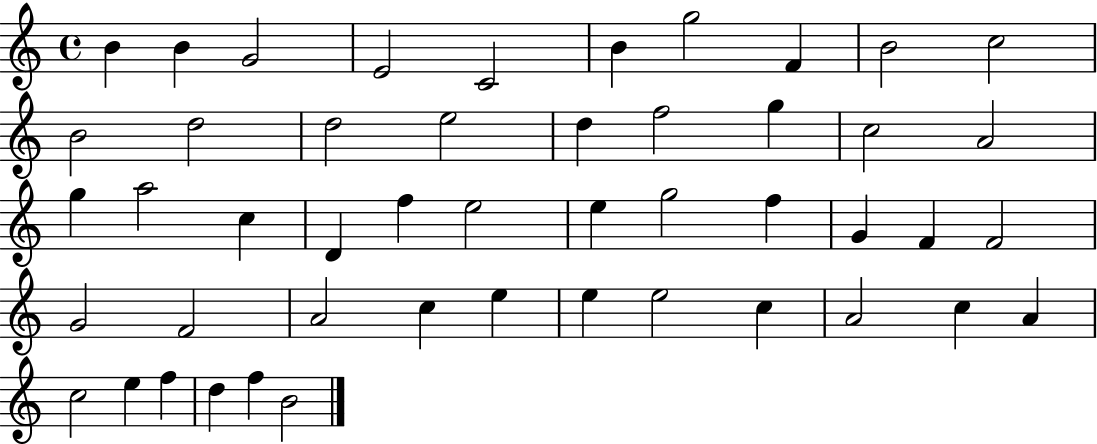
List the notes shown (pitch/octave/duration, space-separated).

B4/q B4/q G4/h E4/h C4/h B4/q G5/h F4/q B4/h C5/h B4/h D5/h D5/h E5/h D5/q F5/h G5/q C5/h A4/h G5/q A5/h C5/q D4/q F5/q E5/h E5/q G5/h F5/q G4/q F4/q F4/h G4/h F4/h A4/h C5/q E5/q E5/q E5/h C5/q A4/h C5/q A4/q C5/h E5/q F5/q D5/q F5/q B4/h